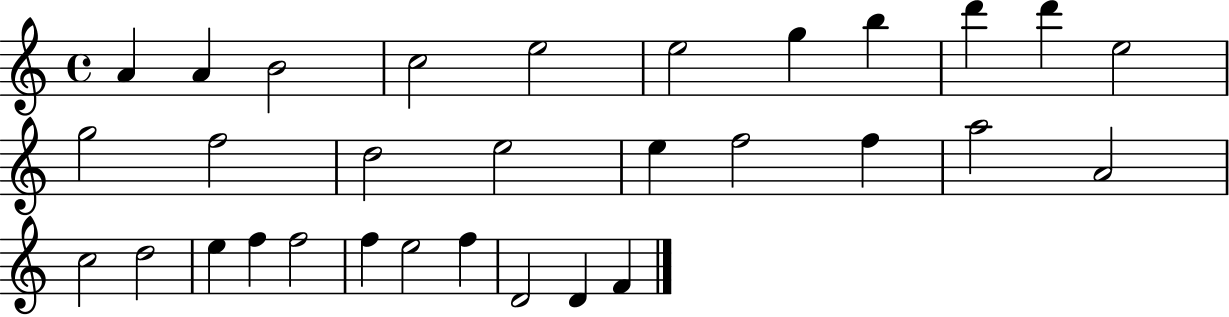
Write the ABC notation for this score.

X:1
T:
M:C
L:1/8
K:C
A2 A2 B4 | c4 e4 | e4 g2 b2 | d'2 d'2 e4 |
g4 f4 | d4 e4 | e2 f4 f2 | a4 A4 |
c4 d4 | e2 f2 f4 | f2 e4 f2 | D4 D2 F2 |]